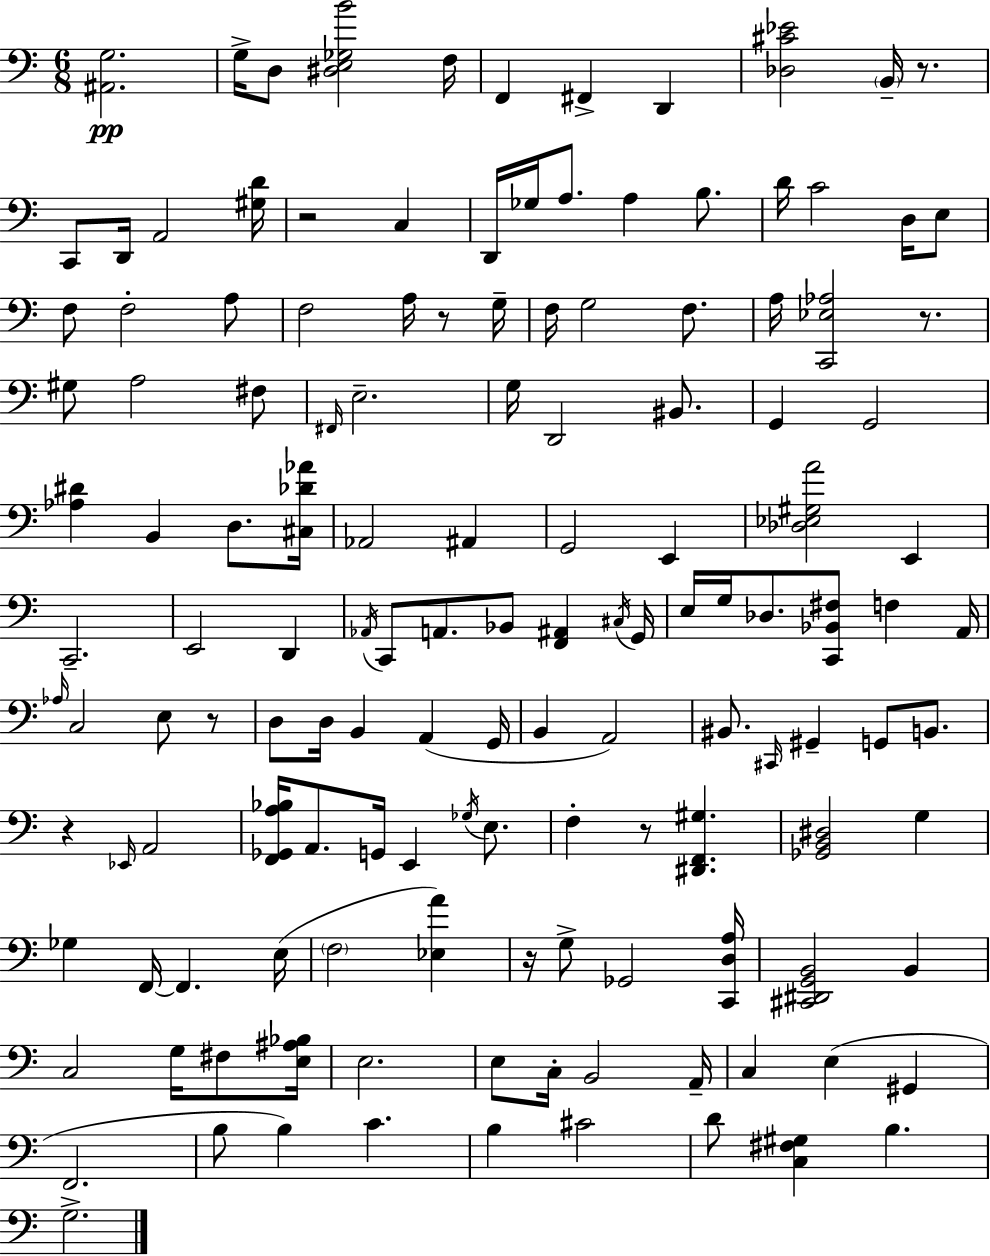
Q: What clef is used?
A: bass